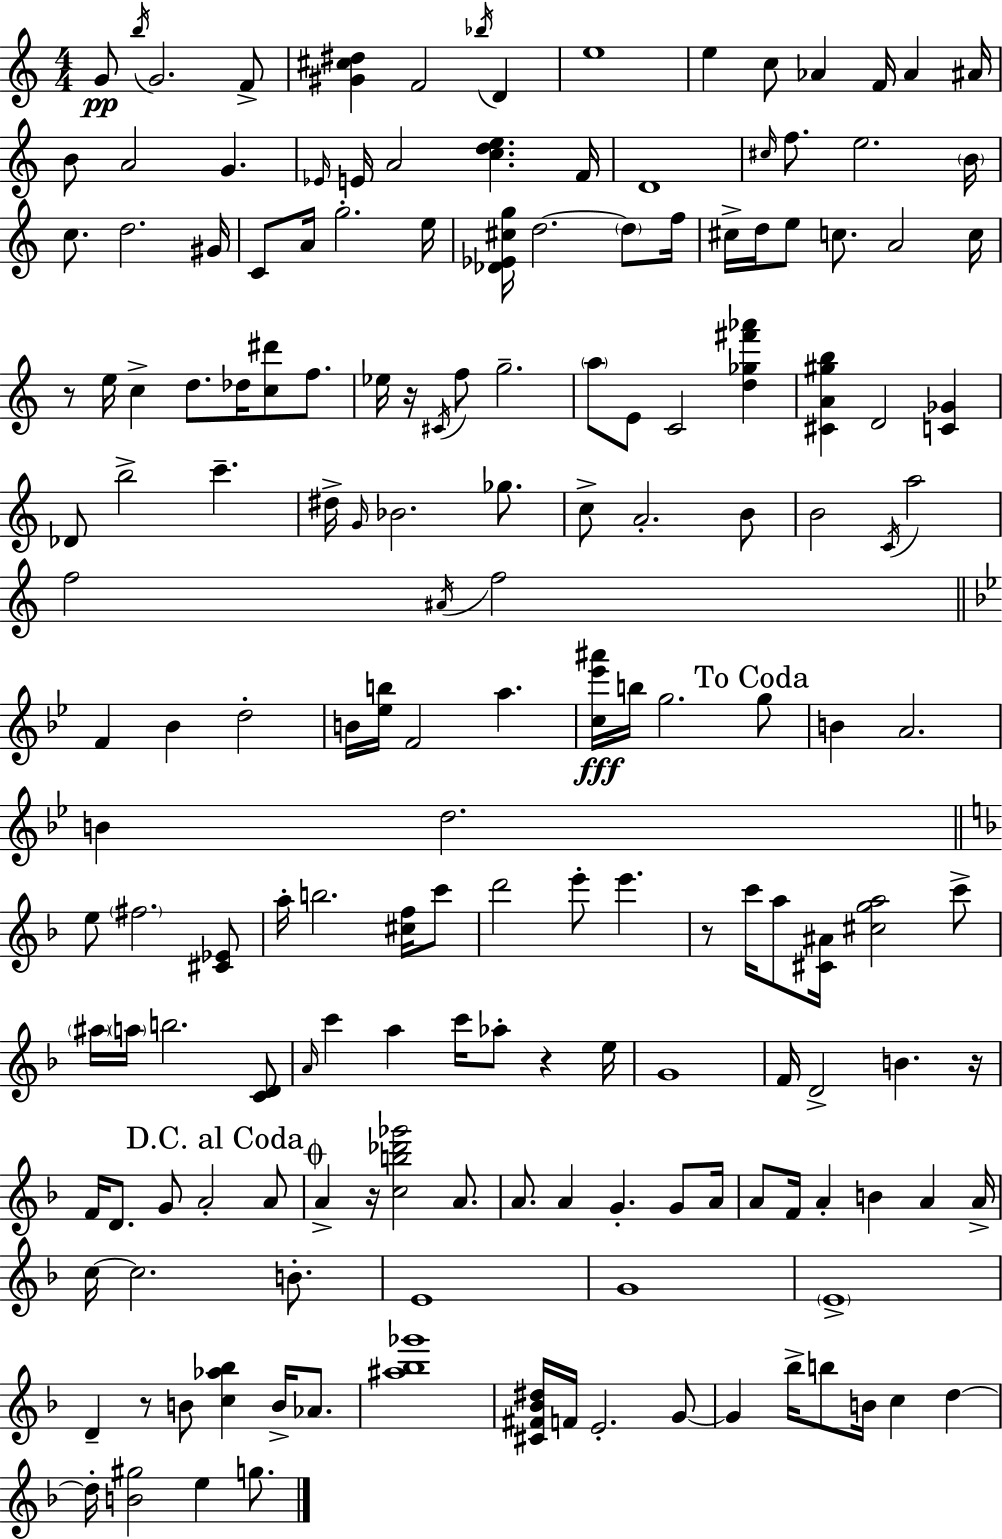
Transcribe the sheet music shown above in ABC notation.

X:1
T:
M:4/4
L:1/8
K:C
!pp!G {/b/2} G6 !accent!F | [^G^c^d]2 F4 {/_b/2} =D2 | e8 | e2 c _A2 F/2 _A2 ^A/2 |
B A4 G3 | {_E/2} =E/2 A4 [cd=e]3 F/2 | D8 | {^c/2} f3/2 e6 B/2 |
c3/2 d6 ^G/2 | C A/2 .g6 e/2 | [_D_E^cg]/2 =d6- =d f/2 | !accent!^c/2 d/2 e =c3/2 A4 =c/2 |
z e/2 !accent!c2 d3/2 _d/2 [c^d'] f3/2 | _e/2 z/2 {/^C/2} f !tenuto!g6 | a E C4 [d_g^f'_a']2 | [^CA^gb]2 D4 [=C_G]2 |
_D !accent!b4 !tenuto!c'3 | !accent!^d/2 {G/2} _B6 _g3/2 | !accent!c .A6 B | B4 {/C/2} a4 |
f4 {/^A/2} f4 ||
K:Bb
F2 B2 .d4 | =B/2 [e=b]/2 F4 a3 | !fff![ce'^a']/2 =b/2 g6 g "^To Coda"| =B2 A6 |
=B2 d6 ||
K:Dm
e ^f6 [^C_E] | .a/2 =b6 [^cf]/2 =c' | d'4 .e' e'3 | z c'/2 a [^C^A]/2 [^cg=a]4 !accent!=c' |
^a/2 =a/2 =b6 [CD] | {A/2} c'2 a2 c'/2 ._a z2 e/2 | G8 | F/2 !accent!D4 =B3 z/2 |
F/2 D3/2 G .A4 A "^D.C. al Coda"| !coda!!accent!A2 z/2 [c=b_d'_g']4 A3/2 | A3/2 A2 .G3 G A/2 | A F/2 .A2 =B2 A2 !accent!A/2 |
c/2- c6 .=B3/2 | E8 | G8 | !accent!E8 |
!tenuto!D2 z =B [c_a_b]2 !accent!=B/2 _A3/2 | [^ab_g']8 | [^C^FB^d]/2 =F/2 .E6 G- | G2 !accent!b/2 =b =B/2 c2 d2- |
.d/2 [=B^g]4 e2 =g3/2 |]